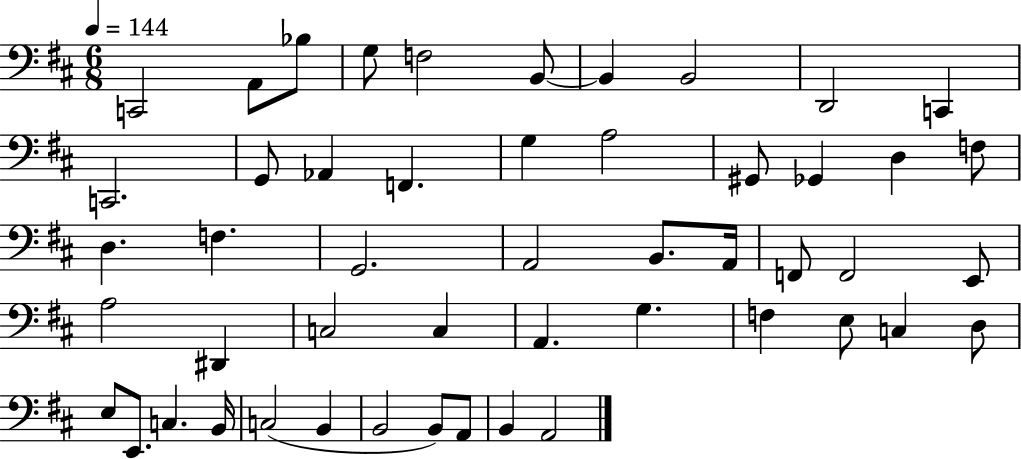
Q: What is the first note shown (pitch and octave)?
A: C2